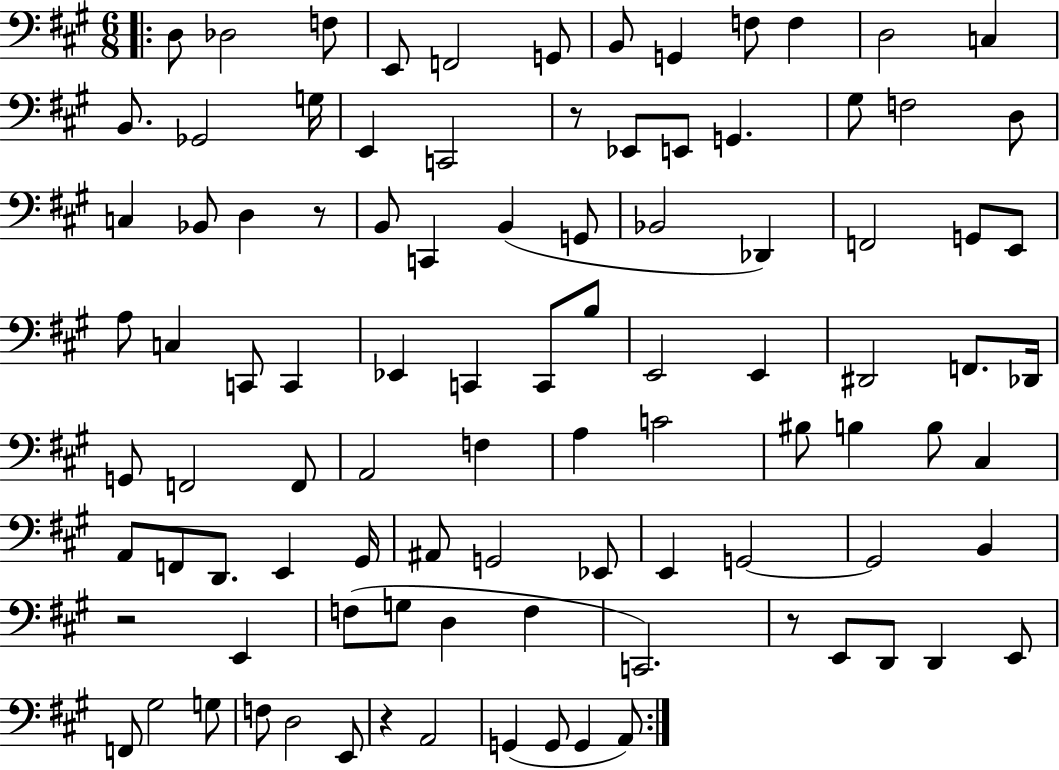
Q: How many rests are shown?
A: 5